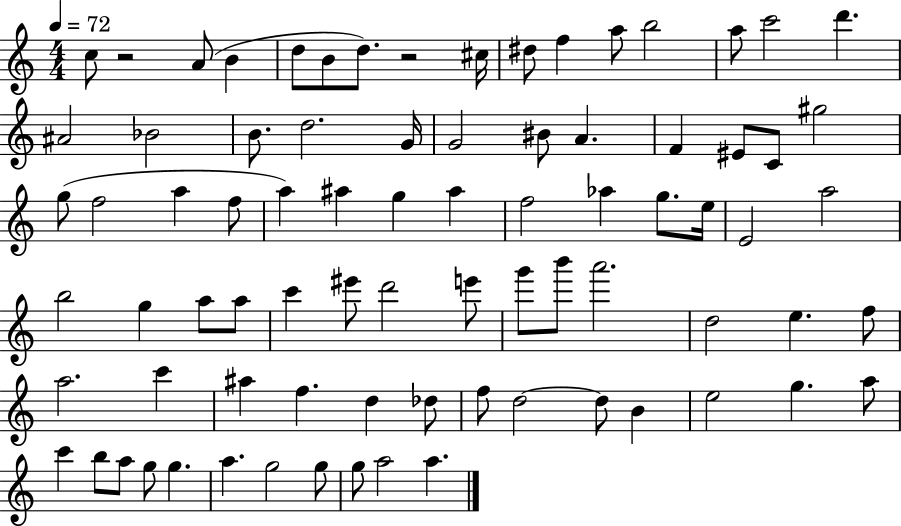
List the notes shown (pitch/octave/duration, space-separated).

C5/e R/h A4/e B4/q D5/e B4/e D5/e. R/h C#5/s D#5/e F5/q A5/e B5/h A5/e C6/h D6/q. A#4/h Bb4/h B4/e. D5/h. G4/s G4/h B#4/e A4/q. F4/q E#4/e C4/e G#5/h G5/e F5/h A5/q F5/e A5/q A#5/q G5/q A#5/q F5/h Ab5/q G5/e. E5/s E4/h A5/h B5/h G5/q A5/e A5/e C6/q E#6/e D6/h E6/e G6/e B6/e A6/h. D5/h E5/q. F5/e A5/h. C6/q A#5/q F5/q. D5/q Db5/e F5/e D5/h D5/e B4/q E5/h G5/q. A5/e C6/q B5/e A5/e G5/e G5/q. A5/q. G5/h G5/e G5/e A5/h A5/q.